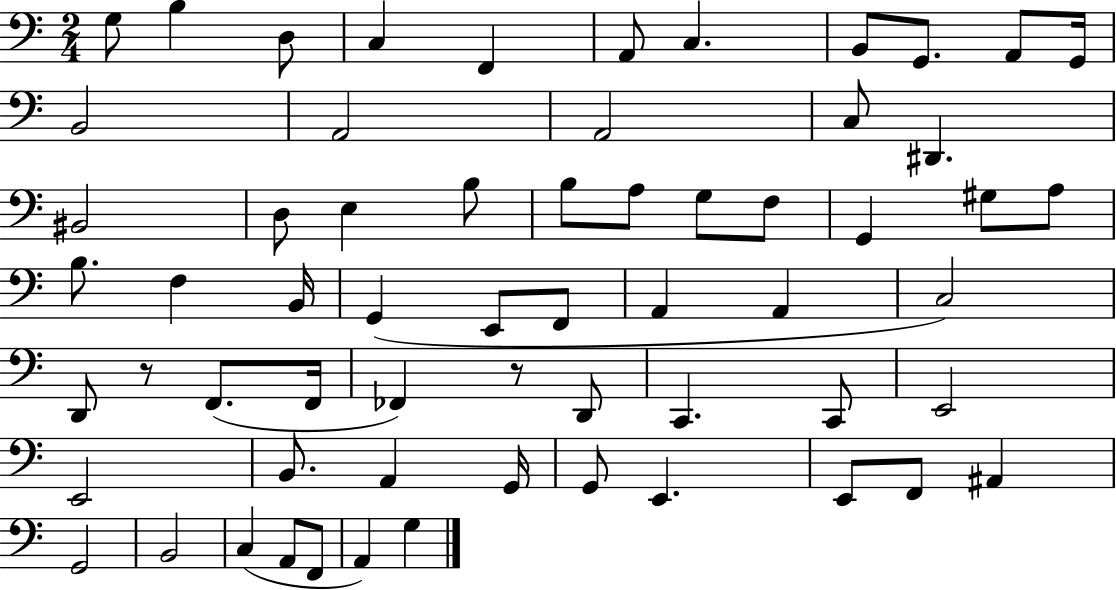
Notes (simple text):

G3/e B3/q D3/e C3/q F2/q A2/e C3/q. B2/e G2/e. A2/e G2/s B2/h A2/h A2/h C3/e D#2/q. B#2/h D3/e E3/q B3/e B3/e A3/e G3/e F3/e G2/q G#3/e A3/e B3/e. F3/q B2/s G2/q E2/e F2/e A2/q A2/q C3/h D2/e R/e F2/e. F2/s Fb2/q R/e D2/e C2/q. C2/e E2/h E2/h B2/e. A2/q G2/s G2/e E2/q. E2/e F2/e A#2/q G2/h B2/h C3/q A2/e F2/e A2/q G3/q